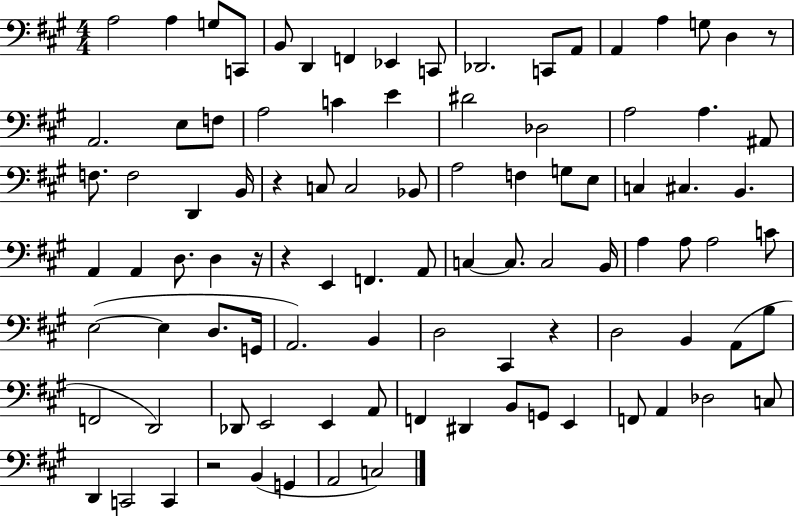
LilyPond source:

{
  \clef bass
  \numericTimeSignature
  \time 4/4
  \key a \major
  a2 a4 g8 c,8 | b,8 d,4 f,4 ees,4 c,8 | des,2. c,8 a,8 | a,4 a4 g8 d4 r8 | \break a,2. e8 f8 | a2 c'4 e'4 | dis'2 des2 | a2 a4. ais,8 | \break f8. f2 d,4 b,16 | r4 c8 c2 bes,8 | a2 f4 g8 e8 | c4 cis4. b,4. | \break a,4 a,4 d8. d4 r16 | r4 e,4 f,4. a,8 | c4~ c8. c2 b,16 | a4 a8 a2 c'8 | \break e2~( e4 d8. g,16 | a,2.) b,4 | d2 cis,4 r4 | d2 b,4 a,8( b8 | \break f,2 d,2) | des,8 e,2 e,4 a,8 | f,4 dis,4 b,8 g,8 e,4 | f,8 a,4 des2 c8 | \break d,4 c,2 c,4 | r2 b,4( g,4 | a,2 c2) | \bar "|."
}